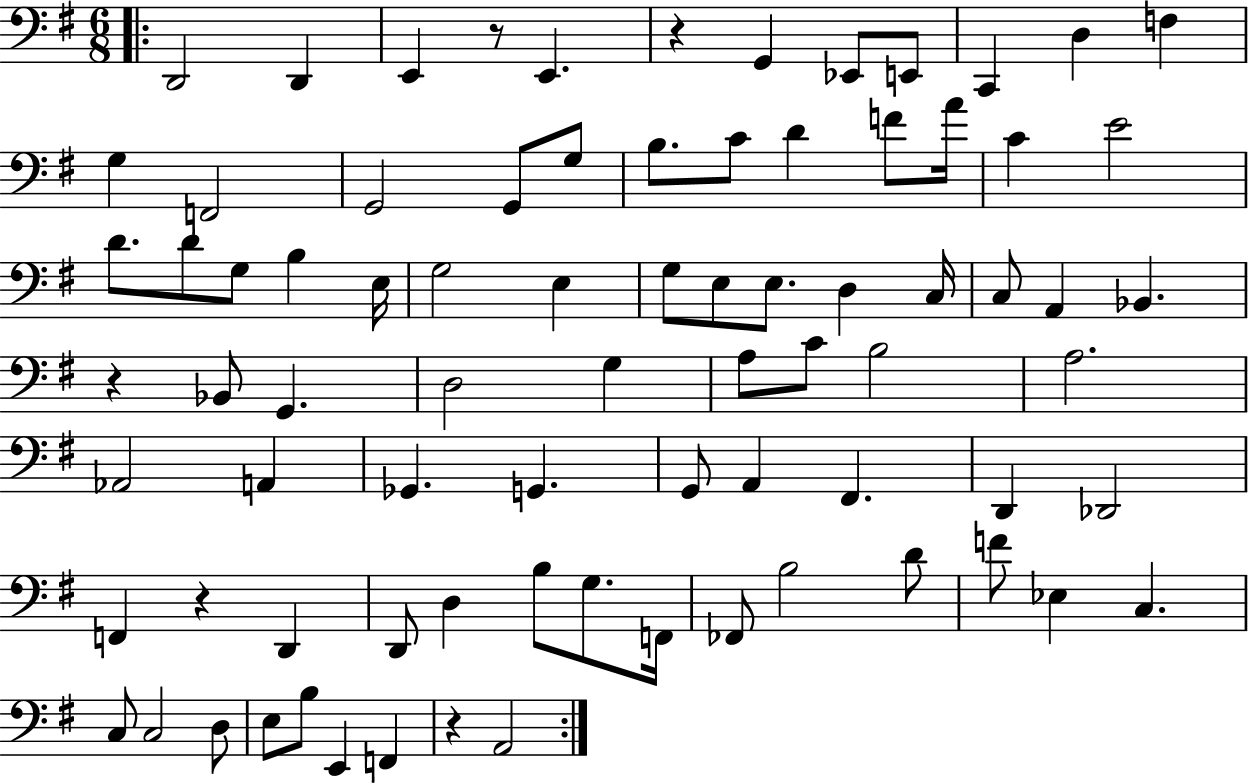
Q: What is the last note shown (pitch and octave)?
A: A2